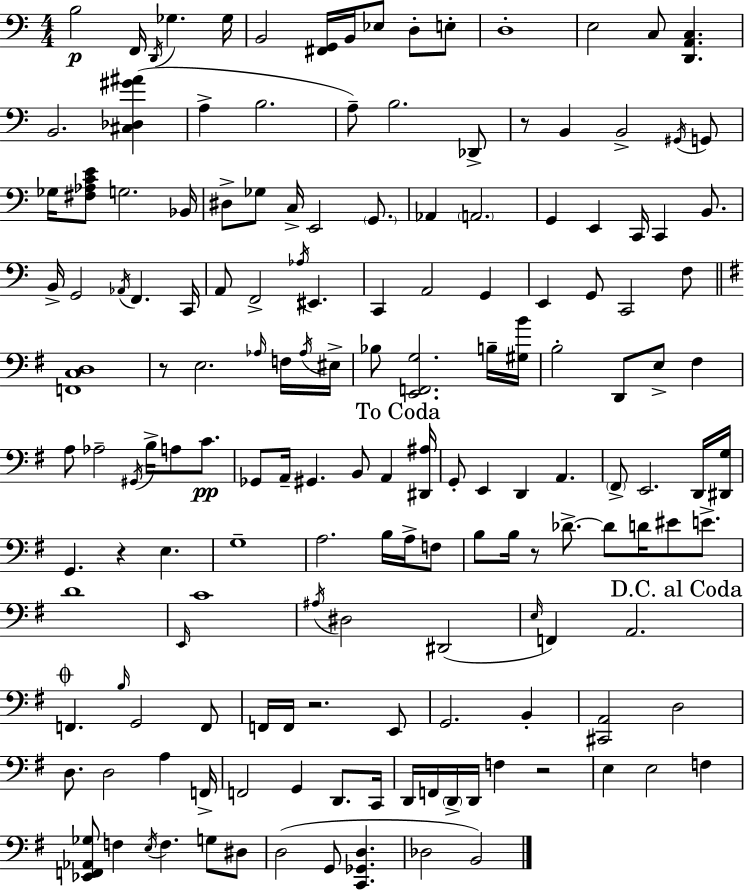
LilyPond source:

{
  \clef bass
  \numericTimeSignature
  \time 4/4
  \key c \major
  b2\p f,16 \acciaccatura { d,16 } ges4. ges16 | b,2 <fis, g,>16 b,16 ees8 d8-. e8-. | d1-. | e2 c8 <d, a, c>4. | \break b,2. <cis des gis' ais'>4( | a4-> b2. | a8--) b2. des,8-> | r8 b,4 b,2-> \acciaccatura { gis,16 } g,8 | \break ges16 <fis aes c' e'>8 g2. bes,16 | dis8-> ges8 c16-> e,2 \parenthesize g,8. | aes,4 \parenthesize a,2. | g,4 e,4 c,16 c,4 b,8. | \break b,16-> g,2 \acciaccatura { aes,16 } f,4. c,16 | a,8 f,2-> \acciaccatura { aes16 } eis,4. | c,4 a,2 g,4 | e,4 g,8 c,2 f8 | \break \bar "||" \break \key g \major <f, c d>1 | r8 e2. \grace { aes16 } f16 \acciaccatura { aes16 } eis16-> | bes8 <e, f, g>2. b16-- <gis b'>16 | b2-. d,8 e8-> fis4 | \break a8 aes2-- \acciaccatura { gis,16 } b16-> a8 c'8.\pp | ges,8 a,16-- gis,4. b,8 a,4 <dis, ais>16 | \once \override Score.RehearsalMark.break-visibility = #begin-of-line-invisible \once \override Score.RehearsalMark.self-alignment-X = #RIGHT \mark "To Coda" g,8-. e,4 d,4 a,4. | \parenthesize fis,8-> e,2. d,16 <dis, g>16 | \break g,4. r4 e4. | g1-- | a2. b16 a16-> f8 | b8 b16 r8 des'8.->~ des'8 d'16 eis'8 e'8.-> | \break d'1 | \grace { e,16 } c'1 | \acciaccatura { ais16 } dis2 dis,2( | \grace { e16 } f,4) a,2. | \break \once \override Score.RehearsalMark.break-visibility = #begin-of-line-invisible \once \override Score.RehearsalMark.self-alignment-X = #RIGHT \mark "D.C. al Coda" <>^\markup { \musicglyph "scripts.coda" } f,4. \grace { b16 } g,2 f,8 | f,16 f,16 r2. e,8 | g,2. b,4-. | <cis, a,>2 d2 | \break d8. d2 a4 f,16-> | f,2 g,4 d,8. c,16 | d,16 f,16 \parenthesize d,16-> d,16 f4 r2 | e4 e2 f4 | \break <ees, f, aes, ges>8 f4 \acciaccatura { e16 } f4. g8 dis8 | d2( g,8 <c, ges, d>4. | des2 b,2) | \bar "|."
}